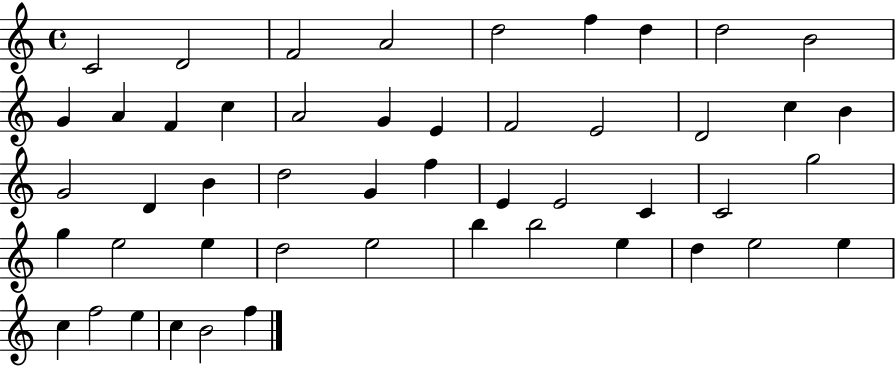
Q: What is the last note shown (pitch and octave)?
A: F5